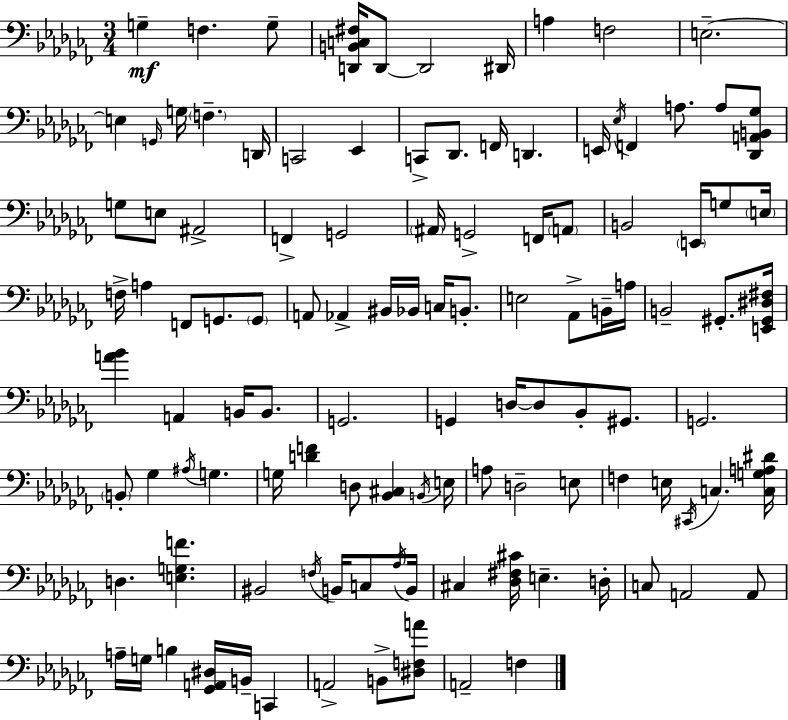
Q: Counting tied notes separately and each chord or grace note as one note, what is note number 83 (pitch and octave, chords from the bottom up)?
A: F3